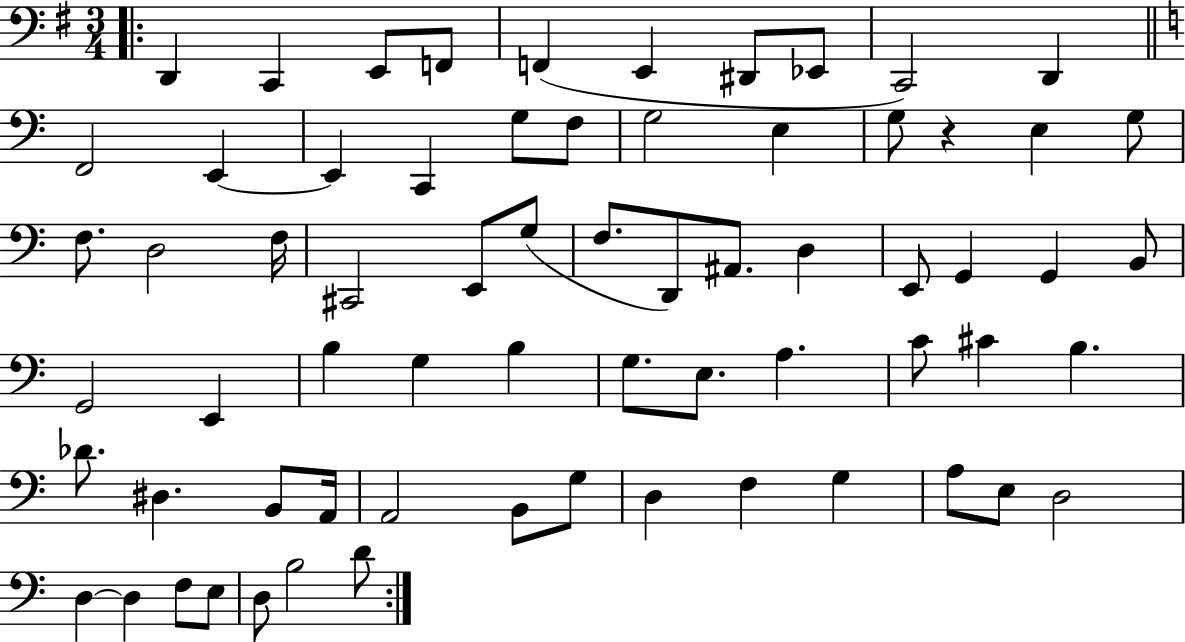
X:1
T:
M:3/4
L:1/8
K:G clef=bass
|: D,,2 C,,2 E,, =F,, | (=F,,2 E,,2 ^D,, _E,, | C,,4) D,,2 ||
K:C clef=bass
F,,4 E,,2- | E,,2 C,,2 G, F, | G,4 E,2 | G, z2 E,2 G, |
F,3/2 D,4 F,/2 | ^C,,4 E,, (G, | F,3/2 D,,) ^A,,3/2 D,2 | E,, G,,2 G,,2 B,, |
G,,4 E,,2 | B,2 G,2 B,2 | G,3/2 E,3/2 A,3 | C ^C2 B,3 |
_D3/2 ^D,3 B,, A,,/2 | A,,4 B,, G, | D,2 F,2 G,2 | A, E, D,4 |
D,2- D,2 F, E, | D, B,4 D :|